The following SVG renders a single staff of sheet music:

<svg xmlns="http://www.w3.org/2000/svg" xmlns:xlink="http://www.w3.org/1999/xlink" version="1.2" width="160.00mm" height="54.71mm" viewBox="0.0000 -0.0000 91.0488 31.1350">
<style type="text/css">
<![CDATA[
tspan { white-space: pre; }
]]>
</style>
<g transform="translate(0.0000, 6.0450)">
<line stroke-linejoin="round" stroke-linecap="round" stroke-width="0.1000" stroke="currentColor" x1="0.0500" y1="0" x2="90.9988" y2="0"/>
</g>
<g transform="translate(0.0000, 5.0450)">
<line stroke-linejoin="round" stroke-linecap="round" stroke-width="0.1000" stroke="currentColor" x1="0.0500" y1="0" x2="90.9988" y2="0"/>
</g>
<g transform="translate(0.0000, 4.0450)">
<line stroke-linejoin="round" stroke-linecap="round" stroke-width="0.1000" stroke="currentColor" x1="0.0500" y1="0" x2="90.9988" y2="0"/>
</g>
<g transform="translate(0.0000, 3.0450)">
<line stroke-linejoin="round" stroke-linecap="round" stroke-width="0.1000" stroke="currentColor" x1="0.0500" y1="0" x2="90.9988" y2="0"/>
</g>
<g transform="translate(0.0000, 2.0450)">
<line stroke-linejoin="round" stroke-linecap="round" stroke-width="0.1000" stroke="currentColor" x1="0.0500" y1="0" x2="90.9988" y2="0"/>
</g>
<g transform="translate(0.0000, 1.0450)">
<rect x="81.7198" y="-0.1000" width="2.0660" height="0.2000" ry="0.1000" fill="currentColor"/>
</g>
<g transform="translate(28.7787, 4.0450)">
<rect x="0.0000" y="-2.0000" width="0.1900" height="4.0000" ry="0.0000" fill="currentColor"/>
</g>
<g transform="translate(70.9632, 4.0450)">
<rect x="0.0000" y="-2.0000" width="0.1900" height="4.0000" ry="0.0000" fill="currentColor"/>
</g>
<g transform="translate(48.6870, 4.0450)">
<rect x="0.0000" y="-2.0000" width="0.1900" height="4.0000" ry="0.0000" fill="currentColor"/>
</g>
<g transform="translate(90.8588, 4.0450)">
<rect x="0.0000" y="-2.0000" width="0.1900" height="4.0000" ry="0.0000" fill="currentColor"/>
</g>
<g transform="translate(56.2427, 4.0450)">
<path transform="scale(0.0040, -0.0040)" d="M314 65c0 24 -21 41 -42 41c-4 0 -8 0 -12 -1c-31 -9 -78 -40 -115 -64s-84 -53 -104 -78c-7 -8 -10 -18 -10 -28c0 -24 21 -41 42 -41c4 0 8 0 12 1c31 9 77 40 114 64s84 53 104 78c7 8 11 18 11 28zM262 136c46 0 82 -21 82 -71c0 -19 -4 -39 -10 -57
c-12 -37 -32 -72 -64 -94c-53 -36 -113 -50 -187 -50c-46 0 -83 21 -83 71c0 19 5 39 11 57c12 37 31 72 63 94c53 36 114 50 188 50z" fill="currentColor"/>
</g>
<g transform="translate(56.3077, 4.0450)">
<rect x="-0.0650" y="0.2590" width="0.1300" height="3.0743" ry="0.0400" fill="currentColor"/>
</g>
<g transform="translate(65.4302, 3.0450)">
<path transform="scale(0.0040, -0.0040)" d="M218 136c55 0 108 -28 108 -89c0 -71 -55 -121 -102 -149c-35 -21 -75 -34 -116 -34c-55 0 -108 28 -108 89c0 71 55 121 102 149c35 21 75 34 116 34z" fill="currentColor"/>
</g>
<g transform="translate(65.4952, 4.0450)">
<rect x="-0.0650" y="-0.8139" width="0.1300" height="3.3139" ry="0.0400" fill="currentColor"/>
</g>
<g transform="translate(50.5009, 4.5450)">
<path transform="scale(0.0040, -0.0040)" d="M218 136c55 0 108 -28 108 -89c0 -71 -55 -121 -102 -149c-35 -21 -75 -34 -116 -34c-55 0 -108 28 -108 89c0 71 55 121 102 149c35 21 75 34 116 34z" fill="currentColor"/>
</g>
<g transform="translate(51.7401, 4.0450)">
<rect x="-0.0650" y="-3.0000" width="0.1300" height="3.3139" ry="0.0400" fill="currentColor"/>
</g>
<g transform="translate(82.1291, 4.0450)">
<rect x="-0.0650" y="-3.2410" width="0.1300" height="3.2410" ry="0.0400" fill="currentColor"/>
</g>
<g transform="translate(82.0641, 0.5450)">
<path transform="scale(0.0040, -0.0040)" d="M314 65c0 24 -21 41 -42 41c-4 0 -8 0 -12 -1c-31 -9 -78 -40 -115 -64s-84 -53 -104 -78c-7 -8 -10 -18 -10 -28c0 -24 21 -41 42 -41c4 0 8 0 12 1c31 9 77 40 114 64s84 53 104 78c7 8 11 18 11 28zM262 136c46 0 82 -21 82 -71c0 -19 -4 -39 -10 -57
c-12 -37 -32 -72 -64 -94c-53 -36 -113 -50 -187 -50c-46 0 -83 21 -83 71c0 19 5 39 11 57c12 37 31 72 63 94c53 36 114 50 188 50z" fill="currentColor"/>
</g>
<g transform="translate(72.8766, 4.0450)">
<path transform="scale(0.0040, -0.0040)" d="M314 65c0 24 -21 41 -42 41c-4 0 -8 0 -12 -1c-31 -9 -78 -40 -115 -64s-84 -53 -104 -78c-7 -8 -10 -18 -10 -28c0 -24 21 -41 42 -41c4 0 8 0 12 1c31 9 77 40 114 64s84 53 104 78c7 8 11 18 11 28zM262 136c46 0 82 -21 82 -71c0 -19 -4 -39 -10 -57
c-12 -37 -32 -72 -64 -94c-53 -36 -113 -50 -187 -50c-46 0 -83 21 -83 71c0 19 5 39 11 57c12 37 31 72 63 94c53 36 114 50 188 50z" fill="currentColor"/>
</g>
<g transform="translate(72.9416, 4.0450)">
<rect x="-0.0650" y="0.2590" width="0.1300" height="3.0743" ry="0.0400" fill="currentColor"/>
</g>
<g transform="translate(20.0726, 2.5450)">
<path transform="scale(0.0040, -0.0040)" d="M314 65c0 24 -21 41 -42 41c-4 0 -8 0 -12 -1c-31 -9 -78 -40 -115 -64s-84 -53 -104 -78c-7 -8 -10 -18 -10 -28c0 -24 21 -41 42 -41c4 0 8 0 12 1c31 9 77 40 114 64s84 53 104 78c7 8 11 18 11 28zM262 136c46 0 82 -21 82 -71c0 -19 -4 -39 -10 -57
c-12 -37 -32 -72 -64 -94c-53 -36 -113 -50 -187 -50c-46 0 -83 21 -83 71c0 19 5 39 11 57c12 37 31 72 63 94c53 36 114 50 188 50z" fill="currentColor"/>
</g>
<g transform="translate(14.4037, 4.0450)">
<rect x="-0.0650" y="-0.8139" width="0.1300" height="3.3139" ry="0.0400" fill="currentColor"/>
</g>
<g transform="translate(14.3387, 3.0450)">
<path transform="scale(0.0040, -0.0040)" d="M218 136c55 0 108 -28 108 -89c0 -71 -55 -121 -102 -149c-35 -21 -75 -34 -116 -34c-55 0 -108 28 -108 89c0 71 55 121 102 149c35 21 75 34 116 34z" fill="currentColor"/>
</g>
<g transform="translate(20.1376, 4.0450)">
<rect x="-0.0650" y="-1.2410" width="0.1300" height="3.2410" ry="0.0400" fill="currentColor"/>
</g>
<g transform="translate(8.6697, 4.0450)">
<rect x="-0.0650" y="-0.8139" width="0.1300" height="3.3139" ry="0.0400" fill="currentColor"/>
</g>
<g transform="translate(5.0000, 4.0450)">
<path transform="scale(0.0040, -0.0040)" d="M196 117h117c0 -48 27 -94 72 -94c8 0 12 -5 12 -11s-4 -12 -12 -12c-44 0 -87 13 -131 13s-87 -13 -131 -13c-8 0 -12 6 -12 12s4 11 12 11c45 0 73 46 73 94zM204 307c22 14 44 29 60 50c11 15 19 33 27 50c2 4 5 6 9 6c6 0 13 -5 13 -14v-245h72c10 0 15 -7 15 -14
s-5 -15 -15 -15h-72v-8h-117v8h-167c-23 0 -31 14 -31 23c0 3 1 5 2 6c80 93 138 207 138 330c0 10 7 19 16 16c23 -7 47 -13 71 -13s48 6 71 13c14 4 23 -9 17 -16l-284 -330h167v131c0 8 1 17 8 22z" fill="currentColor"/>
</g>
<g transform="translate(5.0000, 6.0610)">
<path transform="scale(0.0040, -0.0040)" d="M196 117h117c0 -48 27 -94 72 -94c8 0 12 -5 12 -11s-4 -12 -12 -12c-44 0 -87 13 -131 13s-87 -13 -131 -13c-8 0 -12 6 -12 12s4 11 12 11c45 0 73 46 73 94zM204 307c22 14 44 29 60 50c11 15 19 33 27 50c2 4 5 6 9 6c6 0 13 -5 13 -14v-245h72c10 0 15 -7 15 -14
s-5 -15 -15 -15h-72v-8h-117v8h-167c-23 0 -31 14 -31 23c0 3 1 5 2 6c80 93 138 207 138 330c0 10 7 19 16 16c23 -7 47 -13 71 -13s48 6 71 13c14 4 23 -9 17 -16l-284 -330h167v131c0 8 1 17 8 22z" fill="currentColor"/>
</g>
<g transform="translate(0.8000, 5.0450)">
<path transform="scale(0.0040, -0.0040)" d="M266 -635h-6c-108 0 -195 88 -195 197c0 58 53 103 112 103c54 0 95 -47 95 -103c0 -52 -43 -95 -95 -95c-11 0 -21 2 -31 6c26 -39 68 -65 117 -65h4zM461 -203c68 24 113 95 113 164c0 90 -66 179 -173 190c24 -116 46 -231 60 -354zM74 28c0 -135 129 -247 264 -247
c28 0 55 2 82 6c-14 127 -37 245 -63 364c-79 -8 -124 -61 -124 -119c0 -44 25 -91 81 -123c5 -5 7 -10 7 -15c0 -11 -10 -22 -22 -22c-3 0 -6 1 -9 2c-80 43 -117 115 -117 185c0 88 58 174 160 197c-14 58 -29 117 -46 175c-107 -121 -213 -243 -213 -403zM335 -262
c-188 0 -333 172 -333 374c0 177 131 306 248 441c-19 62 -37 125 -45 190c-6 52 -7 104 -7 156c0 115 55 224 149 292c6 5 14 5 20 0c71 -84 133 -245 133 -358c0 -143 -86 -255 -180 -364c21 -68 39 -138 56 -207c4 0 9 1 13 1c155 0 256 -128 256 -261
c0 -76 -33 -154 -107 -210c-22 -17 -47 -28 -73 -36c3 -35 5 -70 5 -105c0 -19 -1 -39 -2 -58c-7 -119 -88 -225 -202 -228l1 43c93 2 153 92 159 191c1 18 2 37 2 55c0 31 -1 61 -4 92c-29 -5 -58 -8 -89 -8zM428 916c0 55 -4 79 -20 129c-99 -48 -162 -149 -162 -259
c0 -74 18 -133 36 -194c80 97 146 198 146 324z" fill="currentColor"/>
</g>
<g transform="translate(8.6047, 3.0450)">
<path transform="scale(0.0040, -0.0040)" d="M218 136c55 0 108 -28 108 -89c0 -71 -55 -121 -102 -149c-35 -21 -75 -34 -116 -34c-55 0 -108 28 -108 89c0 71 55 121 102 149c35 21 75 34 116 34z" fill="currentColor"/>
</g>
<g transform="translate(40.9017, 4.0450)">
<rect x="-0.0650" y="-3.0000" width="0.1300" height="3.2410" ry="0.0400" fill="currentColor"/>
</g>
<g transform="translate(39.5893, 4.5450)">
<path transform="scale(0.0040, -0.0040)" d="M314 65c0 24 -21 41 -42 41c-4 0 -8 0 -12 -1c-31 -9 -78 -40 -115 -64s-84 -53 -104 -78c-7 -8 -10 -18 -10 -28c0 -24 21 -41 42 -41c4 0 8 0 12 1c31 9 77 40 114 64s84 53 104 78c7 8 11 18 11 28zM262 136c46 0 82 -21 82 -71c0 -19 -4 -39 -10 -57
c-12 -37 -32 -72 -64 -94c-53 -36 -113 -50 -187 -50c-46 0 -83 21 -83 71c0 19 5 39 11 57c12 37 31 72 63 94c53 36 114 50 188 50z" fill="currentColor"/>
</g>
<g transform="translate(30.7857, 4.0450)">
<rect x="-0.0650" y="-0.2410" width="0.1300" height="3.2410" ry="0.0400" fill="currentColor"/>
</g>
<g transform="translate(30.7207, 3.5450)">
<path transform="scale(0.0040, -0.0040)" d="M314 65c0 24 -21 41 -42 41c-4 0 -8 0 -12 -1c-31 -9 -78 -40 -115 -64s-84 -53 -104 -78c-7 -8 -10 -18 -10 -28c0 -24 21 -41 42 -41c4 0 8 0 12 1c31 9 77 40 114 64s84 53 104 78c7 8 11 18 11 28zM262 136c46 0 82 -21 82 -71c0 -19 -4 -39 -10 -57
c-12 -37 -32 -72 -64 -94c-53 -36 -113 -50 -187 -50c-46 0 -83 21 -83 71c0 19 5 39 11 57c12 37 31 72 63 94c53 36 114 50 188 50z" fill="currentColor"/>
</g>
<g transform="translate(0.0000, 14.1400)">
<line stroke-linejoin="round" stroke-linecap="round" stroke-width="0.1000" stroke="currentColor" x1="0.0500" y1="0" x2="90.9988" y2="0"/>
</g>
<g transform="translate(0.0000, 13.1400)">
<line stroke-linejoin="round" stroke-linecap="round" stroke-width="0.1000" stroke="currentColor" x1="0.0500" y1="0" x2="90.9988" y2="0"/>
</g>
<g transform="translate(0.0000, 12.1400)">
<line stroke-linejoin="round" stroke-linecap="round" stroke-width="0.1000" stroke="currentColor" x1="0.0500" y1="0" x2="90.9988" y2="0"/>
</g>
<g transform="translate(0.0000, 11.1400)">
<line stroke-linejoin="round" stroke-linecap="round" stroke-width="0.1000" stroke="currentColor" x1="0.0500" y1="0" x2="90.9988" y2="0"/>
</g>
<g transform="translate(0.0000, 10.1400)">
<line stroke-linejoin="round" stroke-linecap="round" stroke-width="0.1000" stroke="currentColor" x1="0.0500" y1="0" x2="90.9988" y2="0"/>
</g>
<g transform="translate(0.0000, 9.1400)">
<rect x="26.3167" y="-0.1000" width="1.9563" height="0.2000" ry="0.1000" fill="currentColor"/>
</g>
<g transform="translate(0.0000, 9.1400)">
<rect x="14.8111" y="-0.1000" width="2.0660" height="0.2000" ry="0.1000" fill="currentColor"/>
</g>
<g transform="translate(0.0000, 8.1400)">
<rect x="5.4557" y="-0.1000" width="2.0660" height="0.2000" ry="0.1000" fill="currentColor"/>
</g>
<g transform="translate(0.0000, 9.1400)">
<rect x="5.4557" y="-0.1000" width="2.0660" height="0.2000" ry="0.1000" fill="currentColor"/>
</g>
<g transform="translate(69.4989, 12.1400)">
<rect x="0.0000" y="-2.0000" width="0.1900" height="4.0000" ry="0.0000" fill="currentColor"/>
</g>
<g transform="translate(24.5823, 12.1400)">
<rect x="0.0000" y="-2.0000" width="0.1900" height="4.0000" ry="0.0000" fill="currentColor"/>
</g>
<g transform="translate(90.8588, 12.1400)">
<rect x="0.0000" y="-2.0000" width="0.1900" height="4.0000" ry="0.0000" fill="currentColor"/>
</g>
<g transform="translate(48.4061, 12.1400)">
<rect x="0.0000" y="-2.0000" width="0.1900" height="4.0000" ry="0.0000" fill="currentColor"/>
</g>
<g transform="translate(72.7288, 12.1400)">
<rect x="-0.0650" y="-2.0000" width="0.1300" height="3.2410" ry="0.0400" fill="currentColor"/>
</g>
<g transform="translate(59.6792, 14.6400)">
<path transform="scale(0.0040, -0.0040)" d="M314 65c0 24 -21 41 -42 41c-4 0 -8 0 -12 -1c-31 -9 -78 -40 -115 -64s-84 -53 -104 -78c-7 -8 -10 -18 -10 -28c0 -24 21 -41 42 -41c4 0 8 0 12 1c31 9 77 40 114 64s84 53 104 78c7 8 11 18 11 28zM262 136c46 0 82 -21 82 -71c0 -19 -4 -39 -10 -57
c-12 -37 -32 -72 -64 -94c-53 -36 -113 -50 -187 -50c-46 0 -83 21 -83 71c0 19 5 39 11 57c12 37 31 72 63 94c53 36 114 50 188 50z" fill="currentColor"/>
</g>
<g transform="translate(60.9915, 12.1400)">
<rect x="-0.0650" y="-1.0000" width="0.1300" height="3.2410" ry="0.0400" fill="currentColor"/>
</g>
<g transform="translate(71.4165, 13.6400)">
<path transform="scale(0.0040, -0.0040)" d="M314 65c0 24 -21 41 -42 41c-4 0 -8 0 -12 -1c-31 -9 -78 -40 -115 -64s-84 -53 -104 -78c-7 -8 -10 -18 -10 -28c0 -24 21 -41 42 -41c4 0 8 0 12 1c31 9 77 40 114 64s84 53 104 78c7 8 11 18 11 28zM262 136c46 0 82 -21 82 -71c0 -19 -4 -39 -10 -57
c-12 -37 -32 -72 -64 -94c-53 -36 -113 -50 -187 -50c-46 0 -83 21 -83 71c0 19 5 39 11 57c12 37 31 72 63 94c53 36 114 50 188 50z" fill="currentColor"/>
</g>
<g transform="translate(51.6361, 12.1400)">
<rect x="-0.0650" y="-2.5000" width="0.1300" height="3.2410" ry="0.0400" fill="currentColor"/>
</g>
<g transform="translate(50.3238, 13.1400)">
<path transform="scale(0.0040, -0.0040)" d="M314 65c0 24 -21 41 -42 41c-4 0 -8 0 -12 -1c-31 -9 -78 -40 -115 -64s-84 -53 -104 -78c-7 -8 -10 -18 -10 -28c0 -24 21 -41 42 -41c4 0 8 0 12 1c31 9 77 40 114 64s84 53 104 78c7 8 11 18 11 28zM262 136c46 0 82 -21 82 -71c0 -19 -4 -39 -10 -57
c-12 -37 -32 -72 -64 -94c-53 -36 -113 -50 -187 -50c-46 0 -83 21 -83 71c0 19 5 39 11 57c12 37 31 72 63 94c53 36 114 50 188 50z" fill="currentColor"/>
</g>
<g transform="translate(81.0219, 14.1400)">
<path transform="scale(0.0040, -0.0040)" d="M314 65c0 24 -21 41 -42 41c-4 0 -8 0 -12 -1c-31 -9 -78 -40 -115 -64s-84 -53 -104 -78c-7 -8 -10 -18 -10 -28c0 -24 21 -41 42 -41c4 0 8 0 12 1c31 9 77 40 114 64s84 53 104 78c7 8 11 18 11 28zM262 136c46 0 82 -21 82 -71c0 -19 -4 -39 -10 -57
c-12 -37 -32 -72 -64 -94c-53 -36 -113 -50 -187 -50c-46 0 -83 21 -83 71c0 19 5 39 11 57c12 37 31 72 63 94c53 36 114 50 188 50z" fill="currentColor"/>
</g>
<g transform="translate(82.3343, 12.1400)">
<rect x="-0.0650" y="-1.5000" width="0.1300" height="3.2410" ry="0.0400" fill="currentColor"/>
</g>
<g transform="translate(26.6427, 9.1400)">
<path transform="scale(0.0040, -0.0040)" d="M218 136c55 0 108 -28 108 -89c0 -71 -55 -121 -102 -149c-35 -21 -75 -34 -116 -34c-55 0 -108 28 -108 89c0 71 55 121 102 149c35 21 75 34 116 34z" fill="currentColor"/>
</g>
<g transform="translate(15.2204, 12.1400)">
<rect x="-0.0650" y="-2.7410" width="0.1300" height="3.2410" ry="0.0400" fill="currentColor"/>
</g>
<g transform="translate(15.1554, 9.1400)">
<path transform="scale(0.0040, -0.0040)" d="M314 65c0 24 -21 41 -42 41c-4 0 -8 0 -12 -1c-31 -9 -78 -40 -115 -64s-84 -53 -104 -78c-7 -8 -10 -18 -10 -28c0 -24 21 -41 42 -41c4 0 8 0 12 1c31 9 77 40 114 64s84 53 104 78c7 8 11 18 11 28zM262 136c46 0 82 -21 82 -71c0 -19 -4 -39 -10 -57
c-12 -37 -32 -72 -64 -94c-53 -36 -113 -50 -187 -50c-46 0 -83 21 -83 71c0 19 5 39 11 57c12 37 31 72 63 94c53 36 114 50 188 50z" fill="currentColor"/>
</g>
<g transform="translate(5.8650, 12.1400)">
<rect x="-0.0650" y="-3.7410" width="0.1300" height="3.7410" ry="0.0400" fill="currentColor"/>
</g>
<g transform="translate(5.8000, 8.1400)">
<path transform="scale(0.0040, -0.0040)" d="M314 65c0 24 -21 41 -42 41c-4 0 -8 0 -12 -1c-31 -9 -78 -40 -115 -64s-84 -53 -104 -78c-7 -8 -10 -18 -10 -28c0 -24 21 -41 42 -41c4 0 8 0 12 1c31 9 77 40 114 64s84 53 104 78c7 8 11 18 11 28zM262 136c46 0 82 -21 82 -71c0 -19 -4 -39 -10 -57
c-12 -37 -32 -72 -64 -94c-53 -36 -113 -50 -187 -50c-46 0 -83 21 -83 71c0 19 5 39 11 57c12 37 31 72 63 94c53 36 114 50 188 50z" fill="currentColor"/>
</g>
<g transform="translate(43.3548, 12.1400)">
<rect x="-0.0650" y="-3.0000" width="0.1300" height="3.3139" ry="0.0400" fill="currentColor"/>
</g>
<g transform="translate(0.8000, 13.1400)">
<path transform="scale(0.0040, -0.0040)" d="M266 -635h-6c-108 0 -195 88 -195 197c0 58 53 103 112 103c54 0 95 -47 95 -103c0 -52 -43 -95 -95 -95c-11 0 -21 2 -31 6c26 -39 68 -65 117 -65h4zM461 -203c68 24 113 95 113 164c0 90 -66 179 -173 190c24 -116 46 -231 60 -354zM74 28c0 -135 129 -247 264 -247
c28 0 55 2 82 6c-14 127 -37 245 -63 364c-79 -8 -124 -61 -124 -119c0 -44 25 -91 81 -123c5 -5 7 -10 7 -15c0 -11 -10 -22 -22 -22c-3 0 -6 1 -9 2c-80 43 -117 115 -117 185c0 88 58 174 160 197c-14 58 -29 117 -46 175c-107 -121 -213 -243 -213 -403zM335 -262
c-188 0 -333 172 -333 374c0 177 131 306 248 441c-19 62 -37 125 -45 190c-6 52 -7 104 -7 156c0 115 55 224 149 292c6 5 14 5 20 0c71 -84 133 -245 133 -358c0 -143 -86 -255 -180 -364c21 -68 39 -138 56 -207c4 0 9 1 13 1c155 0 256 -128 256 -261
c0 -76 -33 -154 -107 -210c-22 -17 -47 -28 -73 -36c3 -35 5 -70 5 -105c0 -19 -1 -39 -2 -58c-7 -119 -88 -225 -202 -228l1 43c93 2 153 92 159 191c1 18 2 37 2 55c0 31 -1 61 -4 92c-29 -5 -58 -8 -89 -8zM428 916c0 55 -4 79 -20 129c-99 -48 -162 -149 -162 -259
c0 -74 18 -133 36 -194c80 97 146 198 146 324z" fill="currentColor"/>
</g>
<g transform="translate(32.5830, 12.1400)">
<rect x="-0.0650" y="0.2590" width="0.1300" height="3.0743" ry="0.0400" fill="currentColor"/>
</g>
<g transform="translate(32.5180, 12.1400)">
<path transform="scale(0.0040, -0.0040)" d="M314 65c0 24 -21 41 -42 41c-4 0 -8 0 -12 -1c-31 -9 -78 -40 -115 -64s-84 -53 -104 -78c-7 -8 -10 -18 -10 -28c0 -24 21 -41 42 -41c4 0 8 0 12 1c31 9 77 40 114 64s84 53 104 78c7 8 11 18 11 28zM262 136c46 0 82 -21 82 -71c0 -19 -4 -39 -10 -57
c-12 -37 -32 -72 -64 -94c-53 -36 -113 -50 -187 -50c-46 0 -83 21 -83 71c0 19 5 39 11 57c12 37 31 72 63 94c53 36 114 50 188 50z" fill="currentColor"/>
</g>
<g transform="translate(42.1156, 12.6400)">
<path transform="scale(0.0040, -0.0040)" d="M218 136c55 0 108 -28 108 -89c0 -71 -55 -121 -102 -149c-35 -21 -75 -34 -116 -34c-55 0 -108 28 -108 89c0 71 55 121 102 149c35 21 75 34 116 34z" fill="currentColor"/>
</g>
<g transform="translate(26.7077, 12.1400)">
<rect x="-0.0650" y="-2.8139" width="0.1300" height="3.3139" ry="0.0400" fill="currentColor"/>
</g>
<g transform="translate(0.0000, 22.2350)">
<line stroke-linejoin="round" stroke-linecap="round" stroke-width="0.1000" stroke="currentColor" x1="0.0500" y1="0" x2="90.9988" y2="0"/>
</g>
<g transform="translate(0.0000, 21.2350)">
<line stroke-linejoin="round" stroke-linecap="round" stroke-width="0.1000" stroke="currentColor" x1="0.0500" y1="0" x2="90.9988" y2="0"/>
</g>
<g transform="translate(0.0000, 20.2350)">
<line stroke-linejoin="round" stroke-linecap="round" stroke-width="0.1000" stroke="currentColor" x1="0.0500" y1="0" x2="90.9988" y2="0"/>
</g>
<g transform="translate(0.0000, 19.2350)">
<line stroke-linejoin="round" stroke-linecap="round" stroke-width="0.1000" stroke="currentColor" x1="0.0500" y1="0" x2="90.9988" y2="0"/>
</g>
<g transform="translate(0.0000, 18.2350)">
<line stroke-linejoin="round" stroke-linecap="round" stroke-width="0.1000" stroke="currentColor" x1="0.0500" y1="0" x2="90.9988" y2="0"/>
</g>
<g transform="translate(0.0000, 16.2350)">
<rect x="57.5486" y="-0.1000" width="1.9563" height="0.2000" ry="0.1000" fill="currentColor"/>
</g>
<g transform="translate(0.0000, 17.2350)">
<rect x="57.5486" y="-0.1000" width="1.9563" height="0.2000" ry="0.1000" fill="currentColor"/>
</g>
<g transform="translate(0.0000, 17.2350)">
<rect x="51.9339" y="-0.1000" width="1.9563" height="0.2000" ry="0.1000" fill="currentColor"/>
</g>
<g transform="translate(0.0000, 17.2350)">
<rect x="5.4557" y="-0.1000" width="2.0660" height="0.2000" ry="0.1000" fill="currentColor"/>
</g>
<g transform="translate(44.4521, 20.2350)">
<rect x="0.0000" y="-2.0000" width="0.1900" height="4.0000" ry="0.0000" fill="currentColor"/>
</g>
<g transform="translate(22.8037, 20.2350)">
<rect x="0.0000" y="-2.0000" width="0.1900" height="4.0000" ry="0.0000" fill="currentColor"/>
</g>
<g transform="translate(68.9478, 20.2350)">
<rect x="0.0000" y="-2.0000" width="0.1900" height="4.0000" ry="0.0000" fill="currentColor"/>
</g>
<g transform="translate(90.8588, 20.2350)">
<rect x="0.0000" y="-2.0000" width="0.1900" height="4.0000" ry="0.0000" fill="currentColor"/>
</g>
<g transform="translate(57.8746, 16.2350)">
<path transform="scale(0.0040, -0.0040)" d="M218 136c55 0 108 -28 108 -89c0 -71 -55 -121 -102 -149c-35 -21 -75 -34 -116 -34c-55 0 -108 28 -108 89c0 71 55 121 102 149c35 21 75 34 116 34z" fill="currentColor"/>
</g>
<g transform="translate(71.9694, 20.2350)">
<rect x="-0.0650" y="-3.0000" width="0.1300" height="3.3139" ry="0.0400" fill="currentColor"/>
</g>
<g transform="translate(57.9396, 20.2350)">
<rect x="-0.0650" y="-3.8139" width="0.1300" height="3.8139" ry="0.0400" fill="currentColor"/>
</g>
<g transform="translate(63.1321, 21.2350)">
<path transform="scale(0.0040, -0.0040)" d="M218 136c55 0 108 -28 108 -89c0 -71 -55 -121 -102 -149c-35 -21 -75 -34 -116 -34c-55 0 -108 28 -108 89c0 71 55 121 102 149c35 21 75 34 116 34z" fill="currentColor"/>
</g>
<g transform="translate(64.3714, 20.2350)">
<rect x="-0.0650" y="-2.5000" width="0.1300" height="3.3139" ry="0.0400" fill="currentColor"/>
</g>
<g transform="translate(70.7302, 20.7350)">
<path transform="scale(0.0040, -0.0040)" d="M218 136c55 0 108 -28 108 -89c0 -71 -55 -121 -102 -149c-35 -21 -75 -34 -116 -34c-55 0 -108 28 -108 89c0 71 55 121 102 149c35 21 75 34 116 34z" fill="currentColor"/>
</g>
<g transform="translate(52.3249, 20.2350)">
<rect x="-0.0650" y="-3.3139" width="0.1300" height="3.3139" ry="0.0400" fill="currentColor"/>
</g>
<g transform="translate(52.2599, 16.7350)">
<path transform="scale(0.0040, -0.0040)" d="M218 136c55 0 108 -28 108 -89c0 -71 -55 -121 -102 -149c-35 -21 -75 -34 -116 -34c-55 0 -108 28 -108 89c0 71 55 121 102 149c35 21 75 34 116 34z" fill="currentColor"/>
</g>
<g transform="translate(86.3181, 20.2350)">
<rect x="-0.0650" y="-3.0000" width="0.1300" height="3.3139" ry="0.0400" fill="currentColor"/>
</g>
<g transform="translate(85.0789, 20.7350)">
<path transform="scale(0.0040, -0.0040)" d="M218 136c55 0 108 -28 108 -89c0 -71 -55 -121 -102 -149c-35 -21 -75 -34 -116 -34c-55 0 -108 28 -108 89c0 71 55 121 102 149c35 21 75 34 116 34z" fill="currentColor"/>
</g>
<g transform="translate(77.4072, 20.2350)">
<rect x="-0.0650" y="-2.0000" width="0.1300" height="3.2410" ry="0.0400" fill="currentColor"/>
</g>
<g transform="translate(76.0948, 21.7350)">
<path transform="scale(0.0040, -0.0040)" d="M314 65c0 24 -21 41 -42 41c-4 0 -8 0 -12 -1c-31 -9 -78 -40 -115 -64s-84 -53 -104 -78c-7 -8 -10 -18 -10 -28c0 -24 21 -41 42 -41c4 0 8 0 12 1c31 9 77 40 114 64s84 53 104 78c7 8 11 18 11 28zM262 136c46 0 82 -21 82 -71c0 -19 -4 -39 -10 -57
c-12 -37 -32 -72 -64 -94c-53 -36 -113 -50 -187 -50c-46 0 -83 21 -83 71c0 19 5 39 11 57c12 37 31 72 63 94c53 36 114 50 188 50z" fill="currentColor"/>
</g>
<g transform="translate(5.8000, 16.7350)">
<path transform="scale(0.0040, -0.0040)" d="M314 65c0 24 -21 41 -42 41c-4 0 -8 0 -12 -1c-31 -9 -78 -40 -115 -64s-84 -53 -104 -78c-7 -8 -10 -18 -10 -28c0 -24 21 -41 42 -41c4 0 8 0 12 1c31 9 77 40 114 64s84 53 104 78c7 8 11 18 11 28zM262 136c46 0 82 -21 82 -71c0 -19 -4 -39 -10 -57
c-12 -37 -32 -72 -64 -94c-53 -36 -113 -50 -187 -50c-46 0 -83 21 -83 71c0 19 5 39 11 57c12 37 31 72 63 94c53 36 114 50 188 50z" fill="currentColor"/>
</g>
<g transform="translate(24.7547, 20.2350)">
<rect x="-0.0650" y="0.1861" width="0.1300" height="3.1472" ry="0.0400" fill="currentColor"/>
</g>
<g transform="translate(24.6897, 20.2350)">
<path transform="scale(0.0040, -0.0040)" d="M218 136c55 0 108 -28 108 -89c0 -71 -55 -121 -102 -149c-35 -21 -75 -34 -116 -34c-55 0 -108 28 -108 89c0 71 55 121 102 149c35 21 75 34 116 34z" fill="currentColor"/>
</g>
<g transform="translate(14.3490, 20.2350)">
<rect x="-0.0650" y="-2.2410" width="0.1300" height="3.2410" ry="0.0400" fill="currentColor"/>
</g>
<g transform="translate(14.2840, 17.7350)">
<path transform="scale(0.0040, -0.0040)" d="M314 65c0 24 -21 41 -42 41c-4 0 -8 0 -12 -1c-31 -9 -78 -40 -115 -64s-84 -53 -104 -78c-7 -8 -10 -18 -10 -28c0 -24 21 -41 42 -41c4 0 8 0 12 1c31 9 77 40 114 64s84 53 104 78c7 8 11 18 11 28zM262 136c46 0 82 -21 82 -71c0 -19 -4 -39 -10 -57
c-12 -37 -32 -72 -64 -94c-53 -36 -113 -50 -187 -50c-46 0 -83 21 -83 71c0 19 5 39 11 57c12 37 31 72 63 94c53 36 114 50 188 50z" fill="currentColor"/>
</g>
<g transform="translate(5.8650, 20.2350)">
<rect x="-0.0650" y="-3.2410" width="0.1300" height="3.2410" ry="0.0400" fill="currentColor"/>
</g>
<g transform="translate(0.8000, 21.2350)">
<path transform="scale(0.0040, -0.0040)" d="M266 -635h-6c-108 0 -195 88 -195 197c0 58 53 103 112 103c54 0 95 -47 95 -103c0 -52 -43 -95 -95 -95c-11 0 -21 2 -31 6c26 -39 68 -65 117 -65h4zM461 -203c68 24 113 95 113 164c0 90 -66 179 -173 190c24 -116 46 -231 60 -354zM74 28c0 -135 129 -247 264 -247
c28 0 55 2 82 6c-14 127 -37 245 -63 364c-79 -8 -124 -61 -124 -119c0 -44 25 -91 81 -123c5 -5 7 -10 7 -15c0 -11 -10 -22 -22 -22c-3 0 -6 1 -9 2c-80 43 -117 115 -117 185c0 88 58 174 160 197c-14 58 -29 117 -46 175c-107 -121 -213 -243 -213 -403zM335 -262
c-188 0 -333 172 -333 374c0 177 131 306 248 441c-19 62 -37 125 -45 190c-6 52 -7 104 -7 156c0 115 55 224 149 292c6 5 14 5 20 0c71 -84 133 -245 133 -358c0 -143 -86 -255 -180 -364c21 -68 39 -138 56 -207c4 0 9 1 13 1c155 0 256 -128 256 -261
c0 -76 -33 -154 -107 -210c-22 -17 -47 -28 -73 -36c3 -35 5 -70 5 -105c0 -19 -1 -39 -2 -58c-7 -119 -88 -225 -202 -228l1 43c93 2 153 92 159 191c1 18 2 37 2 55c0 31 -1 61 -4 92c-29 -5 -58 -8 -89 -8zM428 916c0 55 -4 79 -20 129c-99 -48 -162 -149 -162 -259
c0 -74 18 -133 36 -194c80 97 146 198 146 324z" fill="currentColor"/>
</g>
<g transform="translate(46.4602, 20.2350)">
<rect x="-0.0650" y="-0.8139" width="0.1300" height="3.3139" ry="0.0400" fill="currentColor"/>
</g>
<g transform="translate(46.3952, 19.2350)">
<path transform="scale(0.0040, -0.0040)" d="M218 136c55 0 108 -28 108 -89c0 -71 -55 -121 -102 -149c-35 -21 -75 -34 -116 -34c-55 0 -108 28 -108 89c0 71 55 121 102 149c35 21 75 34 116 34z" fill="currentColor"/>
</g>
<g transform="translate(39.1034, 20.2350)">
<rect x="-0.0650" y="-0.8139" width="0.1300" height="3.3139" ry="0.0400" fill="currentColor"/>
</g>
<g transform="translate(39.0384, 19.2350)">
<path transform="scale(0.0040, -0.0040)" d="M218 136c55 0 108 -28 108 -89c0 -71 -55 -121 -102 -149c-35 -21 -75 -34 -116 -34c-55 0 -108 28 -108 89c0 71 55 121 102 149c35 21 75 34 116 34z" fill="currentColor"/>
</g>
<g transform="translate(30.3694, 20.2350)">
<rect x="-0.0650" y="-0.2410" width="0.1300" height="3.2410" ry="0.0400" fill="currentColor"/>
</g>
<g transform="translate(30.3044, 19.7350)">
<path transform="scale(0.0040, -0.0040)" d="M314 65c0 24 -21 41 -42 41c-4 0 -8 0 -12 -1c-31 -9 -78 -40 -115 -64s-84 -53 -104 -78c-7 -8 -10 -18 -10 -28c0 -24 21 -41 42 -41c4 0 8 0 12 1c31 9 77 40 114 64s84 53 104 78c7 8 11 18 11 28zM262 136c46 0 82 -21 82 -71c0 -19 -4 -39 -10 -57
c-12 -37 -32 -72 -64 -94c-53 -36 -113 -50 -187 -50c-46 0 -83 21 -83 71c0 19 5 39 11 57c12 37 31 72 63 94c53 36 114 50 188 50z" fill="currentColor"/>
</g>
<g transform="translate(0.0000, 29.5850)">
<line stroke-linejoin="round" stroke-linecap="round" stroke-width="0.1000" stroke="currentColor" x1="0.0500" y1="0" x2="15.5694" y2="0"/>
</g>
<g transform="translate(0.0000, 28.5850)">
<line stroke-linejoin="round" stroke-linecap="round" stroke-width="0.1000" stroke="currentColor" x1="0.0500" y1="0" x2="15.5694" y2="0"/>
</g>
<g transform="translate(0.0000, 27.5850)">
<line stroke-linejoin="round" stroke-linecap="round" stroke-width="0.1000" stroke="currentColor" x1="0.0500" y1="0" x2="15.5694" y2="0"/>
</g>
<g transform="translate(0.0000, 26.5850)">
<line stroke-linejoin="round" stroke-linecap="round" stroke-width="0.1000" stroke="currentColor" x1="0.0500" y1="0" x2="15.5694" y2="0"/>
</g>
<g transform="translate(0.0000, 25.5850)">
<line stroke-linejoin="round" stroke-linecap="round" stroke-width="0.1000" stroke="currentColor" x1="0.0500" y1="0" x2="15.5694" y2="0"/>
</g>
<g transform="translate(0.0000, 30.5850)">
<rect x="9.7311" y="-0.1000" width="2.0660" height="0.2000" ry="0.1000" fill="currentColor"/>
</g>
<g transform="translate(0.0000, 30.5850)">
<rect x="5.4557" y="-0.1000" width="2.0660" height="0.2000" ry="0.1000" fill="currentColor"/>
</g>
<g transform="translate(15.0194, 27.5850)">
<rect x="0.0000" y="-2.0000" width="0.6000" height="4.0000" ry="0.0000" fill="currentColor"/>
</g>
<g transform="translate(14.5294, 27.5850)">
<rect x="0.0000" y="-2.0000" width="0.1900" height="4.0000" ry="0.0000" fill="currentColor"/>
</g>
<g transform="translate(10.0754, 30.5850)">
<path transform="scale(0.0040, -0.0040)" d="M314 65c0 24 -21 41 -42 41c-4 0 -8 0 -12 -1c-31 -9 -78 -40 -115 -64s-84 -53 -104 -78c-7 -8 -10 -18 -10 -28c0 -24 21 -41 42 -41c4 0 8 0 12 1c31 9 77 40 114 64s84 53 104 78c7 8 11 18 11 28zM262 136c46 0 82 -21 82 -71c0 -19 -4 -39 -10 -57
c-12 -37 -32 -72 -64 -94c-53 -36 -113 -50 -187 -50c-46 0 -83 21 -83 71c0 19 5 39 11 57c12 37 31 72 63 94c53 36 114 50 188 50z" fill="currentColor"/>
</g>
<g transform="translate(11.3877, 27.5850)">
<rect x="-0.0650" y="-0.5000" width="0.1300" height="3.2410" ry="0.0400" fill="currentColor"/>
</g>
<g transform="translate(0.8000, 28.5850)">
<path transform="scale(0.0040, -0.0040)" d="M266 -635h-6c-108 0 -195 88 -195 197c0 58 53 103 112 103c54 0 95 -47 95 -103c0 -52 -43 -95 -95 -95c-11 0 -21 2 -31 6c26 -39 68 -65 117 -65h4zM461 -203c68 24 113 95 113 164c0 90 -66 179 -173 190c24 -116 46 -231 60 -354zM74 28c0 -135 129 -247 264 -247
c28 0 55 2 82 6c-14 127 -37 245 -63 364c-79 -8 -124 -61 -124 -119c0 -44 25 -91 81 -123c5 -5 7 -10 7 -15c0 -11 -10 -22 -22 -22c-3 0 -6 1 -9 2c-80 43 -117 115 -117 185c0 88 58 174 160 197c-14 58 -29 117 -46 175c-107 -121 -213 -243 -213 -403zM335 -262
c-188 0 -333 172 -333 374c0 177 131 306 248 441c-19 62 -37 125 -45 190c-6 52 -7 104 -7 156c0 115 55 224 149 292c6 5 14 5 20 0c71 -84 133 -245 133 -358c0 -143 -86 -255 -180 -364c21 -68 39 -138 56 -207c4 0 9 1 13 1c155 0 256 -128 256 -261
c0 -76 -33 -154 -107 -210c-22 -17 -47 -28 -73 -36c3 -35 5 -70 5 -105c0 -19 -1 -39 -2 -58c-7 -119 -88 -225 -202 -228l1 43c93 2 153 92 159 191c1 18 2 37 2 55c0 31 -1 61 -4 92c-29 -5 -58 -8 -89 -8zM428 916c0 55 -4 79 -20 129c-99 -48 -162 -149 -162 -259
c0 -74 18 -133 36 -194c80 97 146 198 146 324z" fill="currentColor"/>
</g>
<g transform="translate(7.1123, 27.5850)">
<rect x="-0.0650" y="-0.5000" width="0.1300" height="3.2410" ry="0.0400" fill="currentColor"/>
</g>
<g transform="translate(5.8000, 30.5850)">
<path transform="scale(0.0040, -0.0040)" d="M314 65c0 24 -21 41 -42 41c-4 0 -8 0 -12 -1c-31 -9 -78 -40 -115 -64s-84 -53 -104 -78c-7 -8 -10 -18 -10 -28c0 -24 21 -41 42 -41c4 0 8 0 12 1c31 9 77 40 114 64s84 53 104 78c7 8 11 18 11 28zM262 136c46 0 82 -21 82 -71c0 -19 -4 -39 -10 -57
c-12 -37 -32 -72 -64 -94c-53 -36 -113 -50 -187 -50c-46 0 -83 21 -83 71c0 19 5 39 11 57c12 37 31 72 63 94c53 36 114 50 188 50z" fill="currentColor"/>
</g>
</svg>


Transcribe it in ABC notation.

X:1
T:
M:4/4
L:1/8
K:C
d2 d2 e4 | c4 A4 | A2 B4 d2 | B4 b4 |
c'4 a4 | a2 B4 A2 | G4 D4 | F4 E4 |
b4 g4 | B2 c4 d2 | d2 b2 c'2 G2 | A2 F4 A2 |
C4 C4 |]